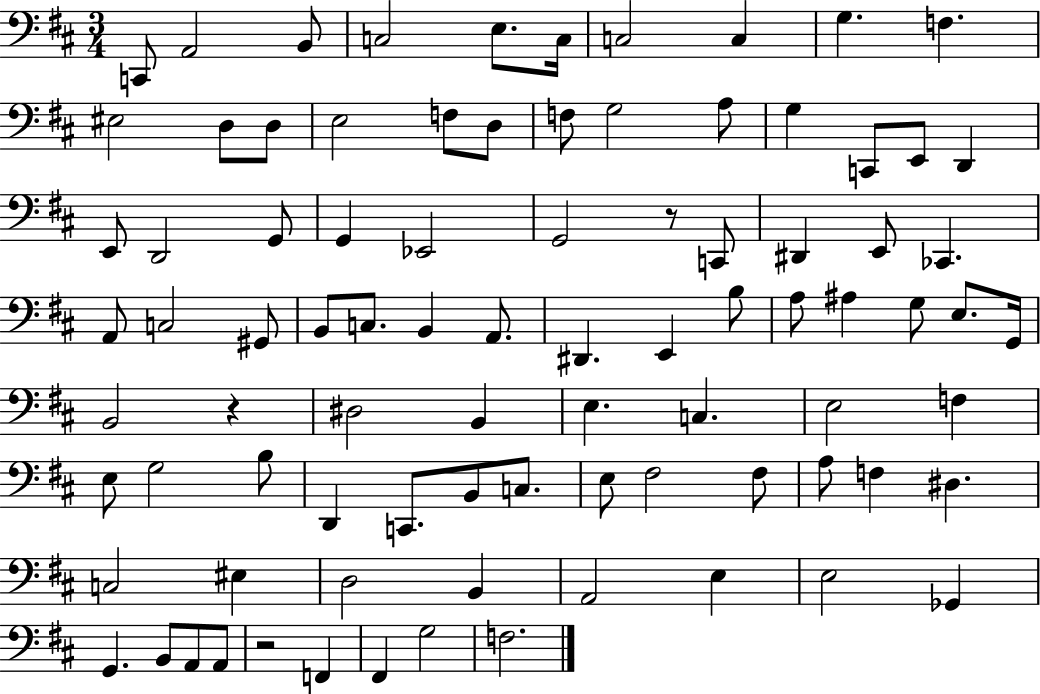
C2/e A2/h B2/e C3/h E3/e. C3/s C3/h C3/q G3/q. F3/q. E#3/h D3/e D3/e E3/h F3/e D3/e F3/e G3/h A3/e G3/q C2/e E2/e D2/q E2/e D2/h G2/e G2/q Eb2/h G2/h R/e C2/e D#2/q E2/e Cb2/q. A2/e C3/h G#2/e B2/e C3/e. B2/q A2/e. D#2/q. E2/q B3/e A3/e A#3/q G3/e E3/e. G2/s B2/h R/q D#3/h B2/q E3/q. C3/q. E3/h F3/q E3/e G3/h B3/e D2/q C2/e. B2/e C3/e. E3/e F#3/h F#3/e A3/e F3/q D#3/q. C3/h E#3/q D3/h B2/q A2/h E3/q E3/h Gb2/q G2/q. B2/e A2/e A2/e R/h F2/q F#2/q G3/h F3/h.